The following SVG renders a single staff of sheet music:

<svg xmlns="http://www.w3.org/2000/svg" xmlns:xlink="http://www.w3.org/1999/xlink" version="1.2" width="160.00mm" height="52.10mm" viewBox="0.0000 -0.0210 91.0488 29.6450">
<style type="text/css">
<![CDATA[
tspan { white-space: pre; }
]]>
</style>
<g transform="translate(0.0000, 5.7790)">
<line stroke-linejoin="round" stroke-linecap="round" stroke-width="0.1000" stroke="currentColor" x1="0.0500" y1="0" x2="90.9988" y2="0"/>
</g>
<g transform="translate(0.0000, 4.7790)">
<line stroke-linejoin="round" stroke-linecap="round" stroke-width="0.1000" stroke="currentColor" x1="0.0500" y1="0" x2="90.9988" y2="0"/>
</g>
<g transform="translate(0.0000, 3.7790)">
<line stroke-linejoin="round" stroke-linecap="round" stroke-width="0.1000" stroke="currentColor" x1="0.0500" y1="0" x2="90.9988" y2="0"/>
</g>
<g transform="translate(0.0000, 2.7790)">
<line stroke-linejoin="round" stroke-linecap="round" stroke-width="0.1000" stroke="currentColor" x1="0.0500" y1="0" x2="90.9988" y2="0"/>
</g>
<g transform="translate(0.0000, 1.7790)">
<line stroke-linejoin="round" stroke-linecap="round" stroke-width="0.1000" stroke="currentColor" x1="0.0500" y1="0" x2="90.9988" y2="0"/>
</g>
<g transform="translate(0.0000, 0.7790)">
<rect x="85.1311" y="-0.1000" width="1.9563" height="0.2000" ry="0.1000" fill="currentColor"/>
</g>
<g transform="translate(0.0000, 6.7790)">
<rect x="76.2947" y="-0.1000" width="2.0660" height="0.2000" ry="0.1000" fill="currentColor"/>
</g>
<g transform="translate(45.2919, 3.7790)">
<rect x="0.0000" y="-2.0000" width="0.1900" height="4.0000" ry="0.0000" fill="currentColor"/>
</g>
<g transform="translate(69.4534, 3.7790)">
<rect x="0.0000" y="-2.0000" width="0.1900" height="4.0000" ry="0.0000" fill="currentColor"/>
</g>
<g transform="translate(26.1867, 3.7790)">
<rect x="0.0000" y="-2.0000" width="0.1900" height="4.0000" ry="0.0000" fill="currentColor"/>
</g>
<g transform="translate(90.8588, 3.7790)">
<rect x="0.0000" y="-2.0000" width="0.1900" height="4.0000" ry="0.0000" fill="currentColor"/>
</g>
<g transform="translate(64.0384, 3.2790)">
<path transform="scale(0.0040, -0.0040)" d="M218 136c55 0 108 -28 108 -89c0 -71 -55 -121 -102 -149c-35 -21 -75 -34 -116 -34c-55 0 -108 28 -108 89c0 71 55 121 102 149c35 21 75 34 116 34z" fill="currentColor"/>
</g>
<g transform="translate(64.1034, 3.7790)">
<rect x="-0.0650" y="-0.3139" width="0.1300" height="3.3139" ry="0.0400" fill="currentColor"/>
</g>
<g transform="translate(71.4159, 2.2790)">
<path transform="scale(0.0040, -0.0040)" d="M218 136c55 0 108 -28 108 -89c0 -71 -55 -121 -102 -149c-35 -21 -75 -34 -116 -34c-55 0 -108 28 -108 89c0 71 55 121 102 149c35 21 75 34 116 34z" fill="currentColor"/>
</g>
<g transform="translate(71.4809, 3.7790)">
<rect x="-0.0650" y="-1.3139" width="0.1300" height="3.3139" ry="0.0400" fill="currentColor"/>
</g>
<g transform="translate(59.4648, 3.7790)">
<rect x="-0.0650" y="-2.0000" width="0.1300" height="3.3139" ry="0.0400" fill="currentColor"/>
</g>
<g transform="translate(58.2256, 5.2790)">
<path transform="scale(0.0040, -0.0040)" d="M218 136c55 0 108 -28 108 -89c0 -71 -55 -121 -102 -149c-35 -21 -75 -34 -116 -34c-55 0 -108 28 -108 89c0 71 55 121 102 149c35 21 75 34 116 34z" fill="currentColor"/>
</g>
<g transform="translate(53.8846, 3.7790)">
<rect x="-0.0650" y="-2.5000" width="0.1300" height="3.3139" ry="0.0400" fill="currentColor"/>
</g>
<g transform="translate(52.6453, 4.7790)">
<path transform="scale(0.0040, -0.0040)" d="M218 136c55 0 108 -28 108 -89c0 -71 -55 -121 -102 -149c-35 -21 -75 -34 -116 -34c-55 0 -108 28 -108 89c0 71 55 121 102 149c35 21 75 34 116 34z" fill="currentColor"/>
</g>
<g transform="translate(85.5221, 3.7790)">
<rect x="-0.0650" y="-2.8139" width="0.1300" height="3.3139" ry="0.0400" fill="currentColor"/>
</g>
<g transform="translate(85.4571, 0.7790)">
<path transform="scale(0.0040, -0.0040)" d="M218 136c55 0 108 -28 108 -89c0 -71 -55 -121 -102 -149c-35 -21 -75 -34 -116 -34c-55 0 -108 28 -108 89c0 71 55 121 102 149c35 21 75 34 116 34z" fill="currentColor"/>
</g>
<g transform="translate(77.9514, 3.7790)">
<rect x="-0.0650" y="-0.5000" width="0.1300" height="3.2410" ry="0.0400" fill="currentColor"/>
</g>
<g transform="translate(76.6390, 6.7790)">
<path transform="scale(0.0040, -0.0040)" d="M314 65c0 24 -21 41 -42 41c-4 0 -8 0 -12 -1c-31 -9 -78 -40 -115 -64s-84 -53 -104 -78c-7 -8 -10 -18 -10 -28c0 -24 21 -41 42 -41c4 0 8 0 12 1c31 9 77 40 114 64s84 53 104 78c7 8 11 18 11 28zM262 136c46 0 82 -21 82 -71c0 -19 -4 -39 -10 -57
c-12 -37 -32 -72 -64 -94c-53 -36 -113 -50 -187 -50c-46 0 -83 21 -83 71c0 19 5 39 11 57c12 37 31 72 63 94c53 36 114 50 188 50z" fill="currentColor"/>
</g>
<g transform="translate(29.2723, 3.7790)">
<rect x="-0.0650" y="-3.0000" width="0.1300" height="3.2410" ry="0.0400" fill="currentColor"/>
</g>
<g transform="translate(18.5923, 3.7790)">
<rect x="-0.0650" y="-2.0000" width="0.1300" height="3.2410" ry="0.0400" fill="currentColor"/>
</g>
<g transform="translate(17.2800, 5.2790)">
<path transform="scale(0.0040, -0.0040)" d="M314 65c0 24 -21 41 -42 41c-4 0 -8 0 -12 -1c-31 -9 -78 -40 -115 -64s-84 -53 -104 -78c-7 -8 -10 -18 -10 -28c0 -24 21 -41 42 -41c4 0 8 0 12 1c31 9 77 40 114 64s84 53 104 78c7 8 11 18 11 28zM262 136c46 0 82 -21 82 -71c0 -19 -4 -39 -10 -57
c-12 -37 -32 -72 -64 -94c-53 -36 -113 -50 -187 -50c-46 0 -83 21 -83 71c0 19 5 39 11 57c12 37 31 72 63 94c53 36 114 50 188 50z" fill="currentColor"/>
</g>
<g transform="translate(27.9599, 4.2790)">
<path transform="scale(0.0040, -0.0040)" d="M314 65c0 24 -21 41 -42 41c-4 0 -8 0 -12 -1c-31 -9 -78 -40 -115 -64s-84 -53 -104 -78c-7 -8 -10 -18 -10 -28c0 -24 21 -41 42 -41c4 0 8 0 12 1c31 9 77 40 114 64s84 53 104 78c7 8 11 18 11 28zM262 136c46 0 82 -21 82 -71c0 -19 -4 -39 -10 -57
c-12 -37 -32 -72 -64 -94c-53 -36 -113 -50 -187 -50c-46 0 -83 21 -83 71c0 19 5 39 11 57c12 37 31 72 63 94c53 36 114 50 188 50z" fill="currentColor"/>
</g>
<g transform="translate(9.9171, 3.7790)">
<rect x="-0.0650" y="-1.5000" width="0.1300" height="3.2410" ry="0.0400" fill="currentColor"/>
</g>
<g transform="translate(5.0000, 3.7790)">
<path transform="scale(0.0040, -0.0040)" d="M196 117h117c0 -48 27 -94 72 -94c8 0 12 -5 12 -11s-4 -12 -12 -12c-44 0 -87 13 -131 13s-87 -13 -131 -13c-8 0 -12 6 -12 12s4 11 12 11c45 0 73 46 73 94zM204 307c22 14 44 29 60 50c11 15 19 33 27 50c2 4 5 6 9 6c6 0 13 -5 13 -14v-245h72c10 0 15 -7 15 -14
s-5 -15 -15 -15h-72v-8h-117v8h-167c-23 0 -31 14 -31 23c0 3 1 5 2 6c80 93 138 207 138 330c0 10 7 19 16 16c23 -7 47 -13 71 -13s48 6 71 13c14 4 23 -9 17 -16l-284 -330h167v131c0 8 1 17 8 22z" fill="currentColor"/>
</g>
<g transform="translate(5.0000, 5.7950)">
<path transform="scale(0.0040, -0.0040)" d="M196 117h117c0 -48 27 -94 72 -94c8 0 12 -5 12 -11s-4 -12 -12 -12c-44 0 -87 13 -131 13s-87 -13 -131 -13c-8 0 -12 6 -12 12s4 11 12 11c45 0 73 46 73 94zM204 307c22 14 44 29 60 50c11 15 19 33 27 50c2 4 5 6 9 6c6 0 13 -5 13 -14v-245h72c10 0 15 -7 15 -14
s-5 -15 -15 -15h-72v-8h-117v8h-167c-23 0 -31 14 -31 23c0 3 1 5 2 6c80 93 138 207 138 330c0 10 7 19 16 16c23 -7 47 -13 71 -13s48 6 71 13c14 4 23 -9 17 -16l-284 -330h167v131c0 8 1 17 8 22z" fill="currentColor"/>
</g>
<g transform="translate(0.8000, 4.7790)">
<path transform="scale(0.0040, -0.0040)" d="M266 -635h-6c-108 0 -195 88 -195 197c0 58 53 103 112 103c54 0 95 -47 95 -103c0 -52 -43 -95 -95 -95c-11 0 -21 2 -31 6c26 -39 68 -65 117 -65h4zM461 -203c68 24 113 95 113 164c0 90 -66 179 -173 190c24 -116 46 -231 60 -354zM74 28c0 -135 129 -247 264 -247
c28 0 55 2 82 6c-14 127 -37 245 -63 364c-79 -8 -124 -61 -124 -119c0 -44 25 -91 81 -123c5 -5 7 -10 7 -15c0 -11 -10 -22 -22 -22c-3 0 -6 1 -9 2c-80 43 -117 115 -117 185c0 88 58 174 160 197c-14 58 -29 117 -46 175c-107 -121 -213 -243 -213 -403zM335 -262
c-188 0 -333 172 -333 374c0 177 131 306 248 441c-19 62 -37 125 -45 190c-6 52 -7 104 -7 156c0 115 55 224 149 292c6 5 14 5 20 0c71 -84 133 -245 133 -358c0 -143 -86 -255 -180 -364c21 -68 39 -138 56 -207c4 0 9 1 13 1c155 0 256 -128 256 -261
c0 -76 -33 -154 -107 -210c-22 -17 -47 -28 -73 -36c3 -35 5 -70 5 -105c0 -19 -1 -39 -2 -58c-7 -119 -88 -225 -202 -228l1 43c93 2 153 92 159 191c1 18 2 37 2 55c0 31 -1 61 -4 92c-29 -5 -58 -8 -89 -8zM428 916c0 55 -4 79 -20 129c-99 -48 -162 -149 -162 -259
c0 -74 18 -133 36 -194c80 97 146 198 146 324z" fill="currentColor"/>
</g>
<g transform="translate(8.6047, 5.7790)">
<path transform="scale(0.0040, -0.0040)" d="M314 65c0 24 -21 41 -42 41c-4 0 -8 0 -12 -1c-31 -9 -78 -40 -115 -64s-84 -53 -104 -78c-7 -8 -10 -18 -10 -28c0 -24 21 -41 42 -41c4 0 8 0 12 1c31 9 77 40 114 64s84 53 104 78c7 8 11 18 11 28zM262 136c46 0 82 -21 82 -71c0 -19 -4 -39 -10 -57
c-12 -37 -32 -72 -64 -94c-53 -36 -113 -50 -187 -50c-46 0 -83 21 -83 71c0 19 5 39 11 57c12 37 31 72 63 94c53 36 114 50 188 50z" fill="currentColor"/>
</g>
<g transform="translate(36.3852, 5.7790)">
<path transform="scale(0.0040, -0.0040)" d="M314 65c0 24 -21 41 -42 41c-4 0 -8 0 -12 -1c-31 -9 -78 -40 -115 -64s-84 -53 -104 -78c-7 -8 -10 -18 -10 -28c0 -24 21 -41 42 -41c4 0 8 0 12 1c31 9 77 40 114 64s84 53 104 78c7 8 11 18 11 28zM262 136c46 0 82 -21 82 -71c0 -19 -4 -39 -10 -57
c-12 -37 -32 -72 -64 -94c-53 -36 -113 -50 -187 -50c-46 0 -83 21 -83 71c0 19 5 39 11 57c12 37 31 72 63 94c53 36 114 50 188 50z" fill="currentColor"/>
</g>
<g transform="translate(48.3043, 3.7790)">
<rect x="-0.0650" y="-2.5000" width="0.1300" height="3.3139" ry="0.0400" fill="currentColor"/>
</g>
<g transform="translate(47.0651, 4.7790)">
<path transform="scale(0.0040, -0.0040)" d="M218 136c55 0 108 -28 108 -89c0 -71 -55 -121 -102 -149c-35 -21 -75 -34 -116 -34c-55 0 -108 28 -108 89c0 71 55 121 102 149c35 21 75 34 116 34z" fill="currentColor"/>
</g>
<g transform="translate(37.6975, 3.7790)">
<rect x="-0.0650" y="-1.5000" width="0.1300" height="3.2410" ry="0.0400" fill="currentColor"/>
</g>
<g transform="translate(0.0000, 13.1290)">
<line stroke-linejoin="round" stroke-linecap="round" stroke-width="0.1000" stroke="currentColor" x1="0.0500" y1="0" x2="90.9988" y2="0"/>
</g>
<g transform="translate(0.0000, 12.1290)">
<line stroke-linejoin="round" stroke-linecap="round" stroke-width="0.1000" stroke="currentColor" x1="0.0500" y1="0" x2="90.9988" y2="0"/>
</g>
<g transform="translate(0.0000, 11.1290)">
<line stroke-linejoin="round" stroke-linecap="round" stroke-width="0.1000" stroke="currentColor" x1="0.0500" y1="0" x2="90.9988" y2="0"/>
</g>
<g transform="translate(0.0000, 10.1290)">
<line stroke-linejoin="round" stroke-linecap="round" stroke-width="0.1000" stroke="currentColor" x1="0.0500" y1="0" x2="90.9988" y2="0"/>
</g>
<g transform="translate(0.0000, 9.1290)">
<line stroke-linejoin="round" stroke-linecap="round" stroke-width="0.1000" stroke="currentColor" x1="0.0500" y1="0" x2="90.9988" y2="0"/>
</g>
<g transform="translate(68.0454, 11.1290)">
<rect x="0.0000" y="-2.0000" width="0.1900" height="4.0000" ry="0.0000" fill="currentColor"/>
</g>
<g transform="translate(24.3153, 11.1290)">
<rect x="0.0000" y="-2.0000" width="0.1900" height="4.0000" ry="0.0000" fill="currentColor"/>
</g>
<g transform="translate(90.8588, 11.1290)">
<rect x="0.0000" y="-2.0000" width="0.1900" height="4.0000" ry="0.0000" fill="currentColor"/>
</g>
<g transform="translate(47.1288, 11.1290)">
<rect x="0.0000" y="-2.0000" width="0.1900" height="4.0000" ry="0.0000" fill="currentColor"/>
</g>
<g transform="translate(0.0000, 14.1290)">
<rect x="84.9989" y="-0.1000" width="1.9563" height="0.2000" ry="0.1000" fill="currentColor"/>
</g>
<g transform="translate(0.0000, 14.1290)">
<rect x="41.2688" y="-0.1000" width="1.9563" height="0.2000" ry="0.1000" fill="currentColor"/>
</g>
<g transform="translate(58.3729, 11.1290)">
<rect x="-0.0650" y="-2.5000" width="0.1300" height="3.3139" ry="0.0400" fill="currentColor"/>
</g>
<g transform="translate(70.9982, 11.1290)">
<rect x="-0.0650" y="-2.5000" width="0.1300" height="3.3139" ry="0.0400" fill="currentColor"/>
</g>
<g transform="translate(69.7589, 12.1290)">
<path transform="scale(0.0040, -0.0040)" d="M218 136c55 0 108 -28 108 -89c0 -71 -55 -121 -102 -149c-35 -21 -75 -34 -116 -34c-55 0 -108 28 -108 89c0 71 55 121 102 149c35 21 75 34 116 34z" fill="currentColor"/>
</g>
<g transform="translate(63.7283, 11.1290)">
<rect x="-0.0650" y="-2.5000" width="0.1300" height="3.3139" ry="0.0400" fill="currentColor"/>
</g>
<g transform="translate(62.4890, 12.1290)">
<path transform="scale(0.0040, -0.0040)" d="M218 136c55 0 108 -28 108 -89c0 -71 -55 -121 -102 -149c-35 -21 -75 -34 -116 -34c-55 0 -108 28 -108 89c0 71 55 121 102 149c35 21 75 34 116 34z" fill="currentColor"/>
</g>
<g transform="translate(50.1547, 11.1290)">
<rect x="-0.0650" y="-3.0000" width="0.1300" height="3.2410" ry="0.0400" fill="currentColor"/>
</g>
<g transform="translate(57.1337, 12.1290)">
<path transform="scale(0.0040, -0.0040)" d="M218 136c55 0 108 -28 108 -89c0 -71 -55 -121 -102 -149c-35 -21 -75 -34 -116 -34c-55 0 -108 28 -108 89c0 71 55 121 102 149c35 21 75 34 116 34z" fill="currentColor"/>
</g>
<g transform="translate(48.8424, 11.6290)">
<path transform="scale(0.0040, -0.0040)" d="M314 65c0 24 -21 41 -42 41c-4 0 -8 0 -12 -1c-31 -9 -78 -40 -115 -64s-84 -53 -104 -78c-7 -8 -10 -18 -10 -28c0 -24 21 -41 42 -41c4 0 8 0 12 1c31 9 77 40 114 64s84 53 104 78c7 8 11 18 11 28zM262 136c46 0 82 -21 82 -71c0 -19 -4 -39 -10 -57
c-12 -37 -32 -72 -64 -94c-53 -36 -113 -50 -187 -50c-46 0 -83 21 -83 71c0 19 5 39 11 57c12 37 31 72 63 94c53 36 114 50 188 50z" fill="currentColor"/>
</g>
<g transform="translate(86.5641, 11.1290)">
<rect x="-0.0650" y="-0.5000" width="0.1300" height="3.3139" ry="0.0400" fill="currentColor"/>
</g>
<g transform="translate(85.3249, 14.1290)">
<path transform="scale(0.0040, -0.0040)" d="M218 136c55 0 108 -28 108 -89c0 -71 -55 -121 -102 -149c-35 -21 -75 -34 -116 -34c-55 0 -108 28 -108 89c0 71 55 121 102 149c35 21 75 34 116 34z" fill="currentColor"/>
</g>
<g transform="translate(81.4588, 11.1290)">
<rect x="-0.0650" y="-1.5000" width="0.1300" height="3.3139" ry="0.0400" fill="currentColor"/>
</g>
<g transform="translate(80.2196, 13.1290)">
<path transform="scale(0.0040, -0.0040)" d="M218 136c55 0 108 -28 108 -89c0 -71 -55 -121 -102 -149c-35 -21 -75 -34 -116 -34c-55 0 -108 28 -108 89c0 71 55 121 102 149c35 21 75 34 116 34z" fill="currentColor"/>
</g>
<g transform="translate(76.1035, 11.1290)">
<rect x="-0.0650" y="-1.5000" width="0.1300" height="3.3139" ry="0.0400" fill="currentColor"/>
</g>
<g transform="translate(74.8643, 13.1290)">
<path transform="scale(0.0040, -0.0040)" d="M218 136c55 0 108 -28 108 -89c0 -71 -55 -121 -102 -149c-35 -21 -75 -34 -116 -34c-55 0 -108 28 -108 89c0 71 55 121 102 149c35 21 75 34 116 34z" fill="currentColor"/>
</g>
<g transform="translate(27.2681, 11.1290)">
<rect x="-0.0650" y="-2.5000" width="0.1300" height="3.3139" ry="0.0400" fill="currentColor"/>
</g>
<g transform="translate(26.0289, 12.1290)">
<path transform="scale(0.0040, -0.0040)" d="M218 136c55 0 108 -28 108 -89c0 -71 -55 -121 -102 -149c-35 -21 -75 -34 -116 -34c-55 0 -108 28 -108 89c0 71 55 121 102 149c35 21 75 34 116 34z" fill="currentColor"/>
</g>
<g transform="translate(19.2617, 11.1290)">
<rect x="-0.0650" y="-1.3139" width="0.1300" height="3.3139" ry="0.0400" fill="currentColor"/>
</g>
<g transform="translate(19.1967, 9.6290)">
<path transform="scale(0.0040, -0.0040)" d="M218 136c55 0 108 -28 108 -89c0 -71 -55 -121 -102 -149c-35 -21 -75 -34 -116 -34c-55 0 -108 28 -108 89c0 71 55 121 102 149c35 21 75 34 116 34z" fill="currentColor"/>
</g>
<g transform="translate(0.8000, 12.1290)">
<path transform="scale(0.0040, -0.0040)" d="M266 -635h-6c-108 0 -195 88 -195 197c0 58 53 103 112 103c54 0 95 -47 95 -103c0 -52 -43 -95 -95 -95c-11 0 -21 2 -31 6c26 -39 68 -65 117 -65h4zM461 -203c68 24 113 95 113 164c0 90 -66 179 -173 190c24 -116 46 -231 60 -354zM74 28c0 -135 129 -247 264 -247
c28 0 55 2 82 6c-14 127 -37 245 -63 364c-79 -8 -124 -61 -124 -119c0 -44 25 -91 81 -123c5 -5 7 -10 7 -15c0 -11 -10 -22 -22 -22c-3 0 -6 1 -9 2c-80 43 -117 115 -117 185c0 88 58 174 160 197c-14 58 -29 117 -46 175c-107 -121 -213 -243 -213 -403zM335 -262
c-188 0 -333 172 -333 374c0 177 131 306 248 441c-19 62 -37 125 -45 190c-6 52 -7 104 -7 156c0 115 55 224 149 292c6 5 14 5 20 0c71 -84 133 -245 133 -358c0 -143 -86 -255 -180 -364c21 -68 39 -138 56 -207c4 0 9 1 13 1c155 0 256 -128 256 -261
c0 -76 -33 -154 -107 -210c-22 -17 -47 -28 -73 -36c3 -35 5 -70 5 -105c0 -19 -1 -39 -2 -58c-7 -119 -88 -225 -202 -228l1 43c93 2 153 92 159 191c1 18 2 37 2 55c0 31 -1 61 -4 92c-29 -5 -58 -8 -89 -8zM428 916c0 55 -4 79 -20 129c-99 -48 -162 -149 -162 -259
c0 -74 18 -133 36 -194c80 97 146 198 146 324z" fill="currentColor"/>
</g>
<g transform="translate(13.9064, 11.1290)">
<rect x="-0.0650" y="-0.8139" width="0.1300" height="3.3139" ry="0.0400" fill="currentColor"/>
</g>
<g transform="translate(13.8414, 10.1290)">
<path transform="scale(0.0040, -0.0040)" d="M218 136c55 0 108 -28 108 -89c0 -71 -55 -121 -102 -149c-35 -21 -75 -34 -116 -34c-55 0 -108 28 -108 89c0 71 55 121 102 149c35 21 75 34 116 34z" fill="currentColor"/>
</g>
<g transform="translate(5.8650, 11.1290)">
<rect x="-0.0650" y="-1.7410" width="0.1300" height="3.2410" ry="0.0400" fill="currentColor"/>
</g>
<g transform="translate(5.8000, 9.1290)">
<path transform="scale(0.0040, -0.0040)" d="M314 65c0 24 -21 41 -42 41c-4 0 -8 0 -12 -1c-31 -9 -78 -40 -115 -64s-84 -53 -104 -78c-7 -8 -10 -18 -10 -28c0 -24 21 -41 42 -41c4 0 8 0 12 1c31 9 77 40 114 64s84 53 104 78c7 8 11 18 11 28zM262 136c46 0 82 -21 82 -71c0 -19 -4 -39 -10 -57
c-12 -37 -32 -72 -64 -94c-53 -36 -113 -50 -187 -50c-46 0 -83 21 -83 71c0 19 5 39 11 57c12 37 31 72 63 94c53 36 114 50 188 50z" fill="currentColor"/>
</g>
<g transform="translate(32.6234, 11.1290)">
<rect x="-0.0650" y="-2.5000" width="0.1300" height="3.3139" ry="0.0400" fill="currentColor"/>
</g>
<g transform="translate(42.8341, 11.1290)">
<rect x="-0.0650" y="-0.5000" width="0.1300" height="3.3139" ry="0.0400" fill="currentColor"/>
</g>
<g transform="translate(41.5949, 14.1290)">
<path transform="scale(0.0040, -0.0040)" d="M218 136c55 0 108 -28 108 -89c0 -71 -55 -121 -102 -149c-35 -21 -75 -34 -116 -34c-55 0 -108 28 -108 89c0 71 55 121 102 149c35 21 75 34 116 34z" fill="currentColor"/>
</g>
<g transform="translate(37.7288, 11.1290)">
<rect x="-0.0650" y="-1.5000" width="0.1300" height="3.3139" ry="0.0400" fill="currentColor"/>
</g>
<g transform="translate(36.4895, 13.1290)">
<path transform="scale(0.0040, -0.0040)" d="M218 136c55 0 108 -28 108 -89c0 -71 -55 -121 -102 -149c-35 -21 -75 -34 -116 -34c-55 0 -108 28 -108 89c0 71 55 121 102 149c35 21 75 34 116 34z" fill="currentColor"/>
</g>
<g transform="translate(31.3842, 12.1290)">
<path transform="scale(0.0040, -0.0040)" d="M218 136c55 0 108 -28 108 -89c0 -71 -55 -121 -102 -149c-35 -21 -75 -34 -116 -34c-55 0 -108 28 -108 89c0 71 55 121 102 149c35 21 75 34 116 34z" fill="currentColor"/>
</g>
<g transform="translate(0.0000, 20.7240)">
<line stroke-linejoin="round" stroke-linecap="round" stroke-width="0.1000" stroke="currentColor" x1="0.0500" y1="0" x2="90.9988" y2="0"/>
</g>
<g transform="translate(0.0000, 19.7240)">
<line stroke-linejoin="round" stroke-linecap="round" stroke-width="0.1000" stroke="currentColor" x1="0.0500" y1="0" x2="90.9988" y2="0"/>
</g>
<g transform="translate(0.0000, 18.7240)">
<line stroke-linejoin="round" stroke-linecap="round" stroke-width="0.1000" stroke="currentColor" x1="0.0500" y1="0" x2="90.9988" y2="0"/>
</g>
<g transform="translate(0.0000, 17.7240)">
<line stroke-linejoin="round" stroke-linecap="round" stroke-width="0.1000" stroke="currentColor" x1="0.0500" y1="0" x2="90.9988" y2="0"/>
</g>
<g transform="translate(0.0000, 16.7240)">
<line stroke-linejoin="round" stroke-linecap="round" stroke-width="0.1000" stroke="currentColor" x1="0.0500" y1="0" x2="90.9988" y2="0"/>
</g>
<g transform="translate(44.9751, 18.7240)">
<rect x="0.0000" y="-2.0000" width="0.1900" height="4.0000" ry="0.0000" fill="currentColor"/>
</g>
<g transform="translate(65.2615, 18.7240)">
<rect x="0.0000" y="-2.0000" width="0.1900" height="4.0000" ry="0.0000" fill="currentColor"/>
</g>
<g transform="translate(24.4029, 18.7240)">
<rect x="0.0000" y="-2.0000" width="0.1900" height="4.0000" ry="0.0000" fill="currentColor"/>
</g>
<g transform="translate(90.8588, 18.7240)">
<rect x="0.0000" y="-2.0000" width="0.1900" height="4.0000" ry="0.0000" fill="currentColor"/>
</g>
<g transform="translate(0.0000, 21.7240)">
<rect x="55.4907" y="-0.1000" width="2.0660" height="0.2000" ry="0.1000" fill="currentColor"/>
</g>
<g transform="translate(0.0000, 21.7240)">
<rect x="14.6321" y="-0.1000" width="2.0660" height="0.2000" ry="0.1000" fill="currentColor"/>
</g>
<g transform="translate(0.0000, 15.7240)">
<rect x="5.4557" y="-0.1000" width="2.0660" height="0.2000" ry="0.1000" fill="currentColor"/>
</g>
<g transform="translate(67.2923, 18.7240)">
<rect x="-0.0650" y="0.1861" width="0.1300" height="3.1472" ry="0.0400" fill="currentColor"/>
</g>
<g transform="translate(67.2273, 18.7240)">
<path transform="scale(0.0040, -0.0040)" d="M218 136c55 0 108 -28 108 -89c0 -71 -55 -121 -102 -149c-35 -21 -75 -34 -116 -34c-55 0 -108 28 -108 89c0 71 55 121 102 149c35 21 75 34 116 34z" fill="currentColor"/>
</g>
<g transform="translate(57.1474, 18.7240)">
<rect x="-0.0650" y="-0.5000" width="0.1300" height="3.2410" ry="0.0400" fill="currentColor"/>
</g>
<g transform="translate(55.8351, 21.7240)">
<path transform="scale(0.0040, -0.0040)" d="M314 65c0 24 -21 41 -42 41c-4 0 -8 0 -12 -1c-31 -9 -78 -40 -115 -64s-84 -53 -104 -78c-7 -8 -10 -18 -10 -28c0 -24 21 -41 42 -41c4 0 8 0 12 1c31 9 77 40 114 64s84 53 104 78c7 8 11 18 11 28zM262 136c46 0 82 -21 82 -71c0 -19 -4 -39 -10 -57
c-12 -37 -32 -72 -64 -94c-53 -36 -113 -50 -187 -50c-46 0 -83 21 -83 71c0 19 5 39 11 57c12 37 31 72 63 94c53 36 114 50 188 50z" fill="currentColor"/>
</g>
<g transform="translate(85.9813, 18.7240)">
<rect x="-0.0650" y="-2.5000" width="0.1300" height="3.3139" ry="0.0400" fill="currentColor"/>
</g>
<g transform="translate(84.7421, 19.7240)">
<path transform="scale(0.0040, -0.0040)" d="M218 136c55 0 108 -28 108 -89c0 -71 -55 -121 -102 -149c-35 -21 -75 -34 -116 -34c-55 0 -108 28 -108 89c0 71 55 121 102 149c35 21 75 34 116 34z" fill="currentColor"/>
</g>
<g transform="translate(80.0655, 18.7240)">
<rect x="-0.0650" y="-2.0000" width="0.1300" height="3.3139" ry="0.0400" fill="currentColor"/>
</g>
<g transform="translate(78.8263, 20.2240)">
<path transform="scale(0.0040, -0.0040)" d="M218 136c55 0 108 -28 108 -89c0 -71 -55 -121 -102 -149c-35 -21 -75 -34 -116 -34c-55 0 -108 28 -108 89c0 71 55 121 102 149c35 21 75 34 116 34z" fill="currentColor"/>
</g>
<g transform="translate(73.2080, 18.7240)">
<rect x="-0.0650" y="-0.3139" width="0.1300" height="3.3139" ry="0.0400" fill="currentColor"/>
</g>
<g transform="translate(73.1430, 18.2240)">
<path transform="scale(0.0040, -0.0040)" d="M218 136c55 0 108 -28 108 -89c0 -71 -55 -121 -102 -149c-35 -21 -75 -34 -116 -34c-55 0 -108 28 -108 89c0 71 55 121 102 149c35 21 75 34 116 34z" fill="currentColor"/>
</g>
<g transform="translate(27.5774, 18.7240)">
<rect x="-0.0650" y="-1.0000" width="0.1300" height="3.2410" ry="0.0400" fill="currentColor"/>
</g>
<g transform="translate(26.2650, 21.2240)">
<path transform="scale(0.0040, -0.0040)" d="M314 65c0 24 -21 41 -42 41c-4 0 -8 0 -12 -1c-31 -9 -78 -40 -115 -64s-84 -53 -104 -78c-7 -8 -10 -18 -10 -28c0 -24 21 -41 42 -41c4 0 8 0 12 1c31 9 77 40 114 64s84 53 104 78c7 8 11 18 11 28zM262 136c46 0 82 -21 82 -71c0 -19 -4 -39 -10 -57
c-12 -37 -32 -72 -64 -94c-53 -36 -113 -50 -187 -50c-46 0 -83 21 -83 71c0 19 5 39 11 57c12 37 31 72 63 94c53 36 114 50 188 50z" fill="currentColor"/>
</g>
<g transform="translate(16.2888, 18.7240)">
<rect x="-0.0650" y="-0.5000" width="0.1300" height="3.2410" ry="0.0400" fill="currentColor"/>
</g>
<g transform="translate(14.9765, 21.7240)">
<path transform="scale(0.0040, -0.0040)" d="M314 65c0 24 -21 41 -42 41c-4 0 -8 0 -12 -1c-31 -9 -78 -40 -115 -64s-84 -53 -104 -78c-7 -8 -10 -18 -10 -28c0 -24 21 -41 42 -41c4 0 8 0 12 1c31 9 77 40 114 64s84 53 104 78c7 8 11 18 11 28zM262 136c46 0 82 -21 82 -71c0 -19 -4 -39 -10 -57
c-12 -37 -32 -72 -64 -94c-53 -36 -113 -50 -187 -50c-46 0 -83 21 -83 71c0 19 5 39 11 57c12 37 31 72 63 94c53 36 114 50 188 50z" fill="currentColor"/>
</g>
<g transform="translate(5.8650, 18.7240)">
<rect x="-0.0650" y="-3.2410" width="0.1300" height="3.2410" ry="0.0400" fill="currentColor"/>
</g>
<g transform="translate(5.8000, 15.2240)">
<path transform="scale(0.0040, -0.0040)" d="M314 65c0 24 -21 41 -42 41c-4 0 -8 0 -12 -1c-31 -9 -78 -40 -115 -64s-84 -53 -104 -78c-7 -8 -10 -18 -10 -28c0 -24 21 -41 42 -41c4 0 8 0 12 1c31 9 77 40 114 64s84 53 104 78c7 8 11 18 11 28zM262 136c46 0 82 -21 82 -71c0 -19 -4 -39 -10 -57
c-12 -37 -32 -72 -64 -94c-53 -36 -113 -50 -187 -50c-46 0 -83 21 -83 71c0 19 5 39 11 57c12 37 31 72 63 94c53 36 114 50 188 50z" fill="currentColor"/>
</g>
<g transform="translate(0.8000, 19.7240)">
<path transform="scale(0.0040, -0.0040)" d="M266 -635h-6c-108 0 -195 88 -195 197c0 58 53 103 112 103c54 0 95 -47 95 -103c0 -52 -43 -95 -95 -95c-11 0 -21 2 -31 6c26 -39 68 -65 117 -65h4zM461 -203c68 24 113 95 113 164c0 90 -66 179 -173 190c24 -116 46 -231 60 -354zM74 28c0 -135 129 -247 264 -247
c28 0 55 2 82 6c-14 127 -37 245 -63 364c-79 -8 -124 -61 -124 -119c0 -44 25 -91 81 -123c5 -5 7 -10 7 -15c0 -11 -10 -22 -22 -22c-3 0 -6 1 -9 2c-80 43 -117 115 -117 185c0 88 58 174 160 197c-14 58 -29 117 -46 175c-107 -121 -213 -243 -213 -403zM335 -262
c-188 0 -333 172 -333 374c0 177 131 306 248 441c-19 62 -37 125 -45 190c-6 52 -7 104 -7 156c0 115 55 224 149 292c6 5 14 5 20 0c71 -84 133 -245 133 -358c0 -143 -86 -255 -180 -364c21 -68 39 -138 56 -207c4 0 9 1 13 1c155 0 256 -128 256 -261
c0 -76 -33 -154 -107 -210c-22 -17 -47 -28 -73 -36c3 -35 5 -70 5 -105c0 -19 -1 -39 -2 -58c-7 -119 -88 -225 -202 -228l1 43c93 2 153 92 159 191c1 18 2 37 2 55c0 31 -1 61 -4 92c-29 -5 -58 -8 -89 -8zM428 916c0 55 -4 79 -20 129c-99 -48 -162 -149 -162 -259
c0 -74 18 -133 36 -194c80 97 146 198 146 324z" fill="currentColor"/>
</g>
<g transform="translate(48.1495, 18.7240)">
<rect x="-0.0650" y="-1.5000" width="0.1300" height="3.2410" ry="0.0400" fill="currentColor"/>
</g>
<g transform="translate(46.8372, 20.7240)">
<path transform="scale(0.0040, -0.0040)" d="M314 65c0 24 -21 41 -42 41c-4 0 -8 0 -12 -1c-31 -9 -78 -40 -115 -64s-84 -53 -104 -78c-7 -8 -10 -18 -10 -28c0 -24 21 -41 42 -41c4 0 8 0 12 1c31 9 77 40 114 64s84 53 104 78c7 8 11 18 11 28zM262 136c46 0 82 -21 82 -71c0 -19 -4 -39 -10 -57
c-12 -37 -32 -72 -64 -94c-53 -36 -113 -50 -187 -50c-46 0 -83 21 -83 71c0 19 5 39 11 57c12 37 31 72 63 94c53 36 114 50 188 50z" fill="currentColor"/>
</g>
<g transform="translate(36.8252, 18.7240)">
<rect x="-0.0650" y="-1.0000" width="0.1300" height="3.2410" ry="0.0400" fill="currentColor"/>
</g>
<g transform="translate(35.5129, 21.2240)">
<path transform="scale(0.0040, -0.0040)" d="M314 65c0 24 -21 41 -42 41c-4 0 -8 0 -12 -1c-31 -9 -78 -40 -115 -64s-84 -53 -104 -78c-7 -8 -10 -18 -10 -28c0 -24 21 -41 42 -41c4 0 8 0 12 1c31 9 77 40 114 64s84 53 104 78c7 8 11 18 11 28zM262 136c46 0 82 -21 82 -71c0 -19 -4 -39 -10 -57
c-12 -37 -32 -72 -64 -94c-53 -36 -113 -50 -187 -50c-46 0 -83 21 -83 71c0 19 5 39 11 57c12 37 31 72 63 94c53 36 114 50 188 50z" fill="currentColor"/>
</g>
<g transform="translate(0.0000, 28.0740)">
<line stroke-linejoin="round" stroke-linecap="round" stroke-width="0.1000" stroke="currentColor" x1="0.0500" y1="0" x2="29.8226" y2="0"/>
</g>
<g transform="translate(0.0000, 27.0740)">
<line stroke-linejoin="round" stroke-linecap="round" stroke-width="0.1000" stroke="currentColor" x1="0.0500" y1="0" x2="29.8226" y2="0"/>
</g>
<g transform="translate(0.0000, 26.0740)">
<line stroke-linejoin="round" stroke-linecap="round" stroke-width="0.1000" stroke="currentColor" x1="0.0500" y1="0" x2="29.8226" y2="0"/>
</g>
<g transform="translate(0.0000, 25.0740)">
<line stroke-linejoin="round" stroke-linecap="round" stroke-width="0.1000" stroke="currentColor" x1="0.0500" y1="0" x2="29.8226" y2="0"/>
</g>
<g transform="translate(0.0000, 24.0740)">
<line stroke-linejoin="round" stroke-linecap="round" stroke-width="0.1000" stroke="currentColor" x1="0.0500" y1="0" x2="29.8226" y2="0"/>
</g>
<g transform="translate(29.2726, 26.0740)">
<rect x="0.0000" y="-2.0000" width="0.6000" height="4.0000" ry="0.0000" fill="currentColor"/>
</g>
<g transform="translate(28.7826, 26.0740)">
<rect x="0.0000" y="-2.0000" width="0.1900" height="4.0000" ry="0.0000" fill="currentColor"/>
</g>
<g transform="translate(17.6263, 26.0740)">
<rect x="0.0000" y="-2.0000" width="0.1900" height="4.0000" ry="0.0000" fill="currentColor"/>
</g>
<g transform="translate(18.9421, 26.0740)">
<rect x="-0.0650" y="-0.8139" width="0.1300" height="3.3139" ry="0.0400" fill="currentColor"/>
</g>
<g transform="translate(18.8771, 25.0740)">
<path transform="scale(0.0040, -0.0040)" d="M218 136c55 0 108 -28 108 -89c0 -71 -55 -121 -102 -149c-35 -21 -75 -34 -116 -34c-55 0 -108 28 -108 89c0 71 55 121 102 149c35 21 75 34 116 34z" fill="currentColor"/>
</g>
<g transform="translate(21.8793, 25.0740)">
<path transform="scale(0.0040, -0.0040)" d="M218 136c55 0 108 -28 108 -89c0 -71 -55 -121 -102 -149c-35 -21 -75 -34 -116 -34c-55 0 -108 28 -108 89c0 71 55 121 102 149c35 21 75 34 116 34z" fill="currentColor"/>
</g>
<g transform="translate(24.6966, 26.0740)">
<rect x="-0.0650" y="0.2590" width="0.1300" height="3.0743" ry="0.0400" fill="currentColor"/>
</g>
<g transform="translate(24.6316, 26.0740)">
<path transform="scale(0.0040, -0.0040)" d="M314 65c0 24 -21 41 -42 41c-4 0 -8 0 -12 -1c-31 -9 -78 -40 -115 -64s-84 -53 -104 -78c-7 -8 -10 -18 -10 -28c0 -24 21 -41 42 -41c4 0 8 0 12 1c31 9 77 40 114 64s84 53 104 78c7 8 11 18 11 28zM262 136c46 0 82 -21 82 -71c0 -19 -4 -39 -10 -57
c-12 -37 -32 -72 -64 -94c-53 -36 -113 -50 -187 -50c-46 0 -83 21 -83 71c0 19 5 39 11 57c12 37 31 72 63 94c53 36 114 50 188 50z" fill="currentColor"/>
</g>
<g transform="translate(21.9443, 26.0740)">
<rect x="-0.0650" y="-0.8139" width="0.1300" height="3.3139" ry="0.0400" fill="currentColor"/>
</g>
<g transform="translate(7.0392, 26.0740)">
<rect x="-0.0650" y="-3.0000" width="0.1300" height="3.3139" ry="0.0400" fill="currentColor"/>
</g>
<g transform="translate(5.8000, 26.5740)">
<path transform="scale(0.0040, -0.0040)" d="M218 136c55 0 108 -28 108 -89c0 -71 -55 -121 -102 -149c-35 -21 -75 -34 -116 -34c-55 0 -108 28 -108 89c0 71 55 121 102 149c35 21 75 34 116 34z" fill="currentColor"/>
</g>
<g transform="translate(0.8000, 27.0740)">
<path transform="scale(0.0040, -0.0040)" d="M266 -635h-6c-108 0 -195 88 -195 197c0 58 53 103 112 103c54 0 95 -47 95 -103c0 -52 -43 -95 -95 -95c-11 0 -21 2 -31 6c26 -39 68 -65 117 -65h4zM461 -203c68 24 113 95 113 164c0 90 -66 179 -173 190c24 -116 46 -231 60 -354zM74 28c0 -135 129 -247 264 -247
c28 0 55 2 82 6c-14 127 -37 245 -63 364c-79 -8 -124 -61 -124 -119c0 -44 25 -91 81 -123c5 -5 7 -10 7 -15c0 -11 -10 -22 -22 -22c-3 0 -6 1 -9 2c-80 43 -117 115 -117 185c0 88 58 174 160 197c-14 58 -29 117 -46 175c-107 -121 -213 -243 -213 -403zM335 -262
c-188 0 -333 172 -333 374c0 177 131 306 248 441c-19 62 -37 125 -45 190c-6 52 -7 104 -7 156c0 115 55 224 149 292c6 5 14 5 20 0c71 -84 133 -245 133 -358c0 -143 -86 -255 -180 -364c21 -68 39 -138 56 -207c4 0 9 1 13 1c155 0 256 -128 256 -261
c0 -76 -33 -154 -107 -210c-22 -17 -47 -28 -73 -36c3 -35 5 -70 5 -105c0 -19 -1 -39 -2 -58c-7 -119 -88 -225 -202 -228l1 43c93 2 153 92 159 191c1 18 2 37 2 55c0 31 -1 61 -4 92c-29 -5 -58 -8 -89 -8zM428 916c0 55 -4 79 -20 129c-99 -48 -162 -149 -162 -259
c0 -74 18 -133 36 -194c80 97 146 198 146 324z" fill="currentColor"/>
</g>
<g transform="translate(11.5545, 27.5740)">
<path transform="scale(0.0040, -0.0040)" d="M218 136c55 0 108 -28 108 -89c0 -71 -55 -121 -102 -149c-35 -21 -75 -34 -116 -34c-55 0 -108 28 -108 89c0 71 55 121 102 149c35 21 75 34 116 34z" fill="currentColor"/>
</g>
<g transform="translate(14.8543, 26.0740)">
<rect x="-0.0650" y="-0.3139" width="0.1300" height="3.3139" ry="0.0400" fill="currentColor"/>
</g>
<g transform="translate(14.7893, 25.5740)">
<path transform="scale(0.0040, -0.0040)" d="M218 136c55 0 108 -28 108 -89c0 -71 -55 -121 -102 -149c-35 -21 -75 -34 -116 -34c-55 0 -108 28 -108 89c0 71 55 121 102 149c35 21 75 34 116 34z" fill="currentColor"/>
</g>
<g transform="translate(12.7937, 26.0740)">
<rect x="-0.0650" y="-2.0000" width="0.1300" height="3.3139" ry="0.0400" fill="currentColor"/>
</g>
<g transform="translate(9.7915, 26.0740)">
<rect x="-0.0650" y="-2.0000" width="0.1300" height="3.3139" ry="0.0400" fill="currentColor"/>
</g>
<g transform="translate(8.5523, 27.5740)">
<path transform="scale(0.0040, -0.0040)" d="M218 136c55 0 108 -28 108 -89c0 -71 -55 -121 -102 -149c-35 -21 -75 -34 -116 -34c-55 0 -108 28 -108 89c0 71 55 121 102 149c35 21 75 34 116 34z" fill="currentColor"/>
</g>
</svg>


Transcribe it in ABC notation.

X:1
T:
M:4/4
L:1/8
K:C
E4 F4 | A4 E4 | G2 G2 F2 c2 | e2 C4 a2 |
f4 d2 e2 | G2 G2 E2 C2 | A4 G2 G2 | G2 E2 E2 C2 |
b4 C4 | D4 D4 | E4 C4 | B2 c2 F2 G2 |
A2 F2 F2 c2 | d2 d2 B4 |]